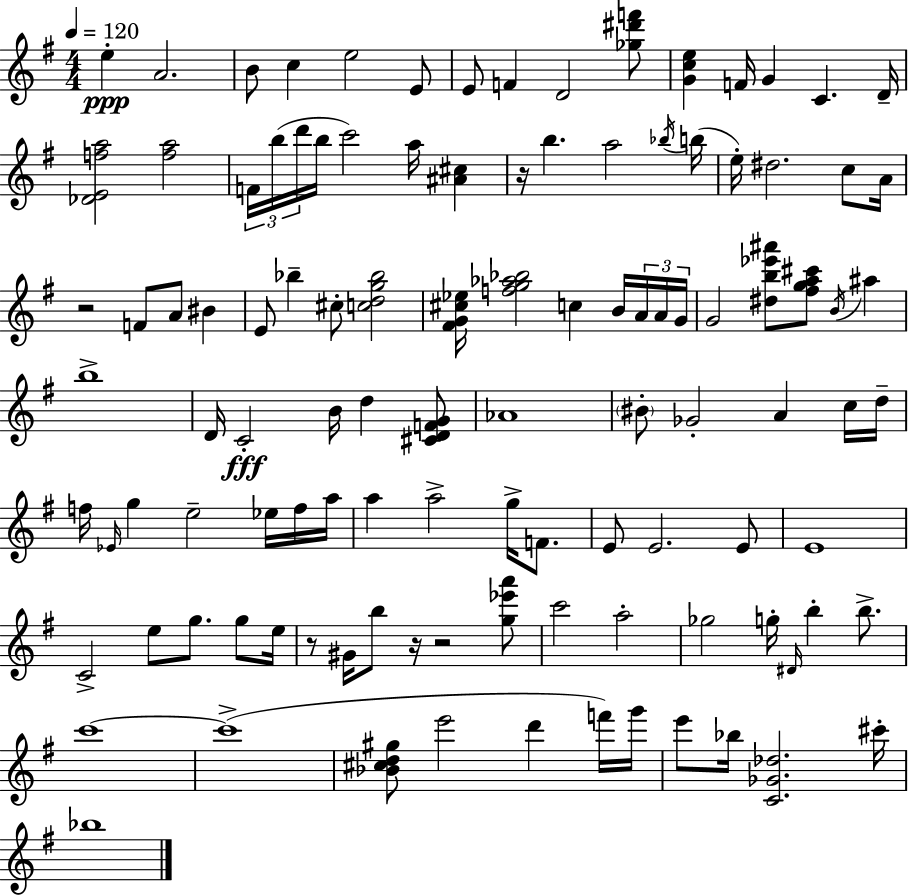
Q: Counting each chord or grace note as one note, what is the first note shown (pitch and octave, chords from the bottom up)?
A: E5